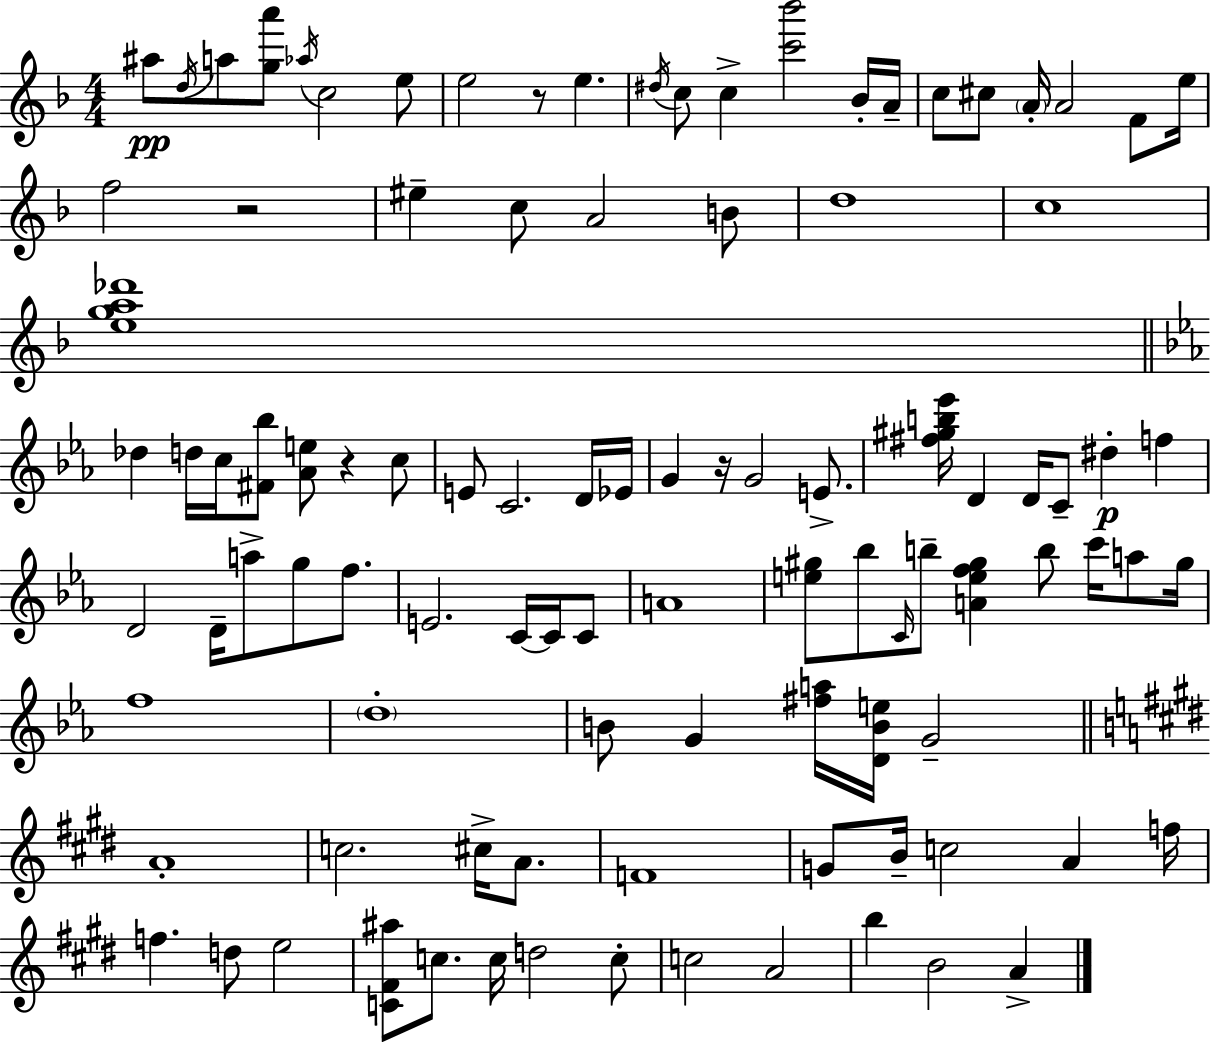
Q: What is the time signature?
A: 4/4